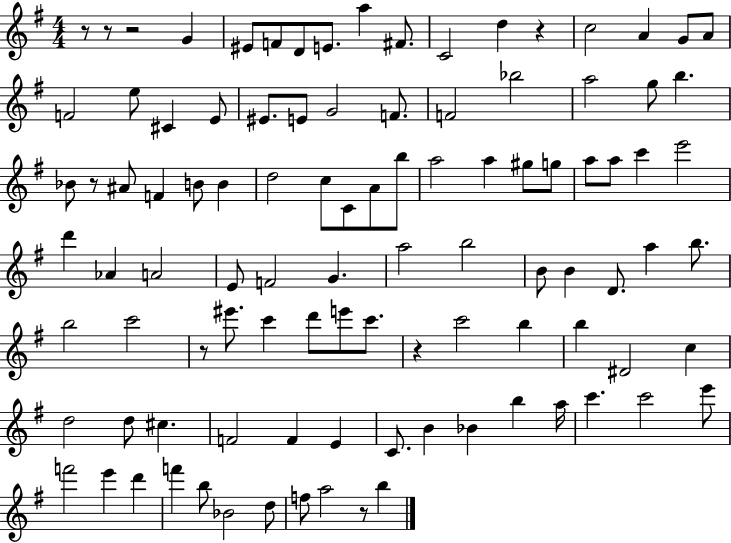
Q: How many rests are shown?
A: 8